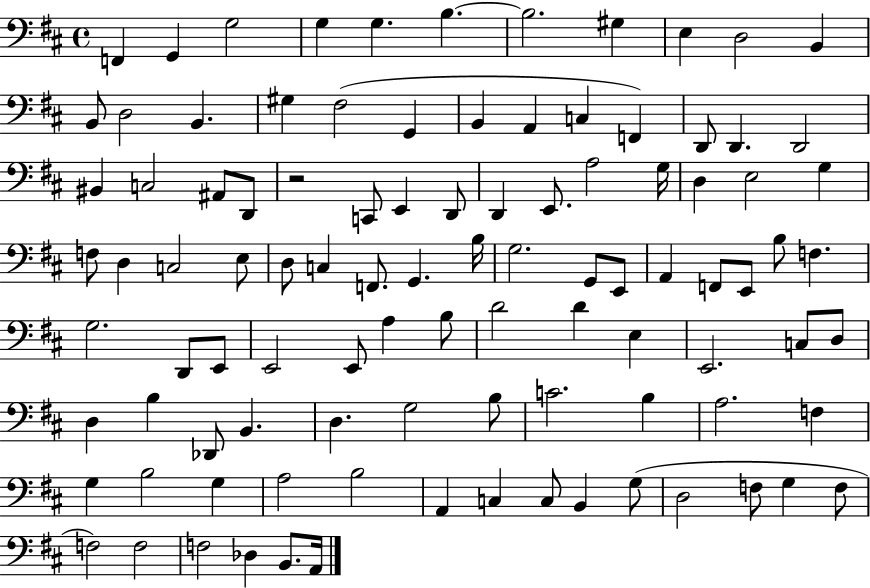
{
  \clef bass
  \time 4/4
  \defaultTimeSignature
  \key d \major
  f,4 g,4 g2 | g4 g4. b4.~ | b2. gis4 | e4 d2 b,4 | \break b,8 d2 b,4. | gis4 fis2( g,4 | b,4 a,4 c4 f,4) | d,8 d,4. d,2 | \break bis,4 c2 ais,8 d,8 | r2 c,8 e,4 d,8 | d,4 e,8. a2 g16 | d4 e2 g4 | \break f8 d4 c2 e8 | d8 c4 f,8. g,4. b16 | g2. g,8 e,8 | a,4 f,8 e,8 b8 f4. | \break g2. d,8 e,8 | e,2 e,8 a4 b8 | d'2 d'4 e4 | e,2. c8 d8 | \break d4 b4 des,8 b,4. | d4. g2 b8 | c'2. b4 | a2. f4 | \break g4 b2 g4 | a2 b2 | a,4 c4 c8 b,4 g8( | d2 f8 g4 f8 | \break f2) f2 | f2 des4 b,8. a,16 | \bar "|."
}